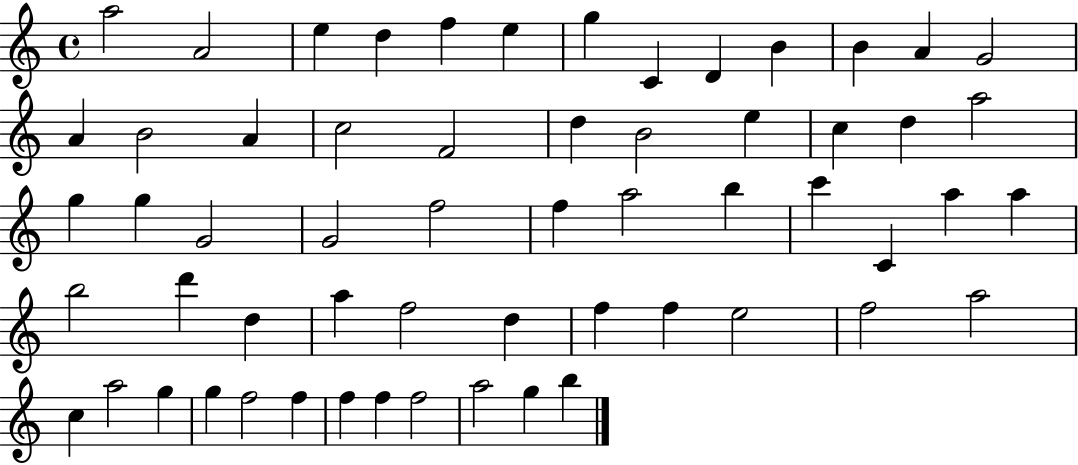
{
  \clef treble
  \time 4/4
  \defaultTimeSignature
  \key c \major
  a''2 a'2 | e''4 d''4 f''4 e''4 | g''4 c'4 d'4 b'4 | b'4 a'4 g'2 | \break a'4 b'2 a'4 | c''2 f'2 | d''4 b'2 e''4 | c''4 d''4 a''2 | \break g''4 g''4 g'2 | g'2 f''2 | f''4 a''2 b''4 | c'''4 c'4 a''4 a''4 | \break b''2 d'''4 d''4 | a''4 f''2 d''4 | f''4 f''4 e''2 | f''2 a''2 | \break c''4 a''2 g''4 | g''4 f''2 f''4 | f''4 f''4 f''2 | a''2 g''4 b''4 | \break \bar "|."
}